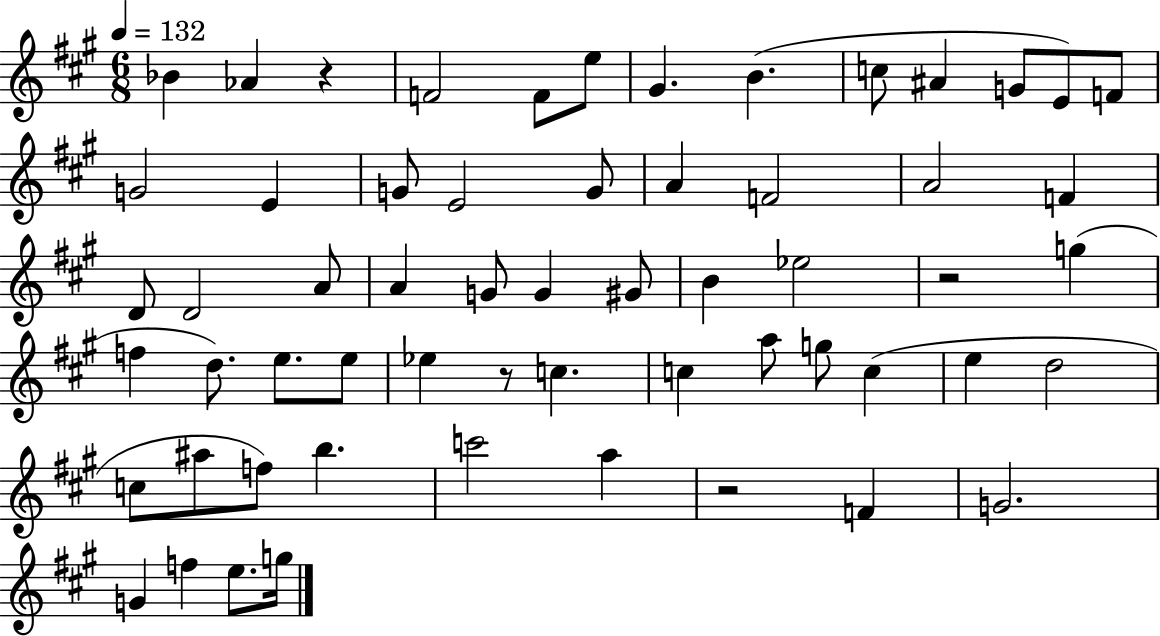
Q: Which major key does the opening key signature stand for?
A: A major